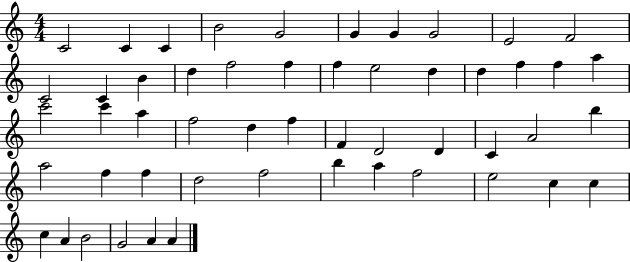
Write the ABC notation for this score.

X:1
T:
M:4/4
L:1/8
K:C
C4 C2 C2 | B4 G4 | G2 G2 G4 | E4 F4 |
C4 C2 B2 | d2 f4 f2 | f2 e4 d2 | d2 f2 f2 a2 |
c'4 c'2 a2 | f4 d2 f2 | F2 D4 D2 | C2 A4 b2 |
a4 f2 f2 | d4 f4 | b2 a2 f4 | e4 c2 c2 |
c2 A2 B4 | G4 A2 A2 |]